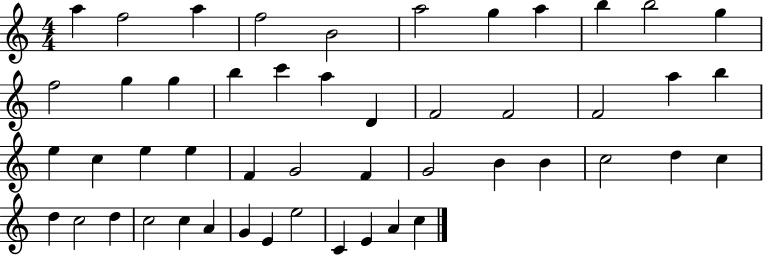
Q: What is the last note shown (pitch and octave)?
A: C5